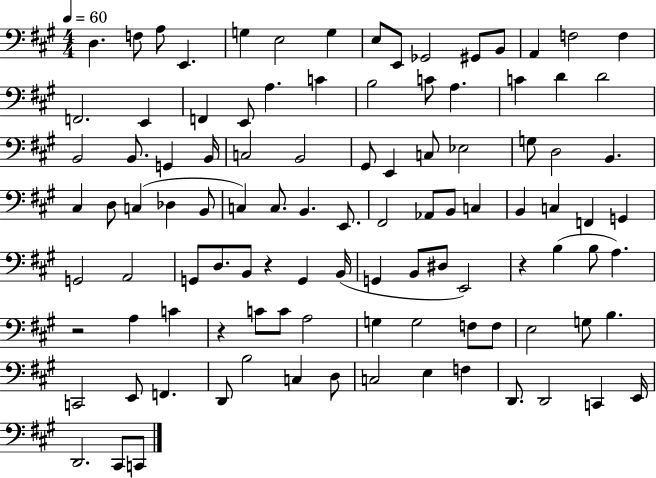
{
  \clef bass
  \numericTimeSignature
  \time 4/4
  \key a \major
  \tempo 4 = 60
  d4. f8 a8 e,4. | g4 e2 g4 | e8 e,8 ges,2 gis,8 b,8 | a,4 f2 f4 | \break f,2. e,4 | f,4 e,8 a4. c'4 | b2 c'8 a4. | c'4 d'4 d'2 | \break b,2 b,8. g,4 b,16 | c2 b,2 | gis,8 e,4 c8 ees2 | g8 d2 b,4. | \break cis4 d8 c4( des4 b,8 | c4) c8. b,4. e,8. | fis,2 aes,8 b,8 c4 | b,4 c4 f,4 g,4 | \break g,2 a,2 | g,8 d8. b,8 r4 g,4 b,16( | g,4 b,8 dis8 e,2) | r4 b4( b8 a4.) | \break r2 a4 c'4 | r4 c'8 c'8 a2 | g4 g2 f8 f8 | e2 g8 b4. | \break c,2 e,8 f,4. | d,8 b2 c4 d8 | c2 e4 f4 | d,8. d,2 c,4 e,16 | \break d,2. cis,8 c,8 | \bar "|."
}